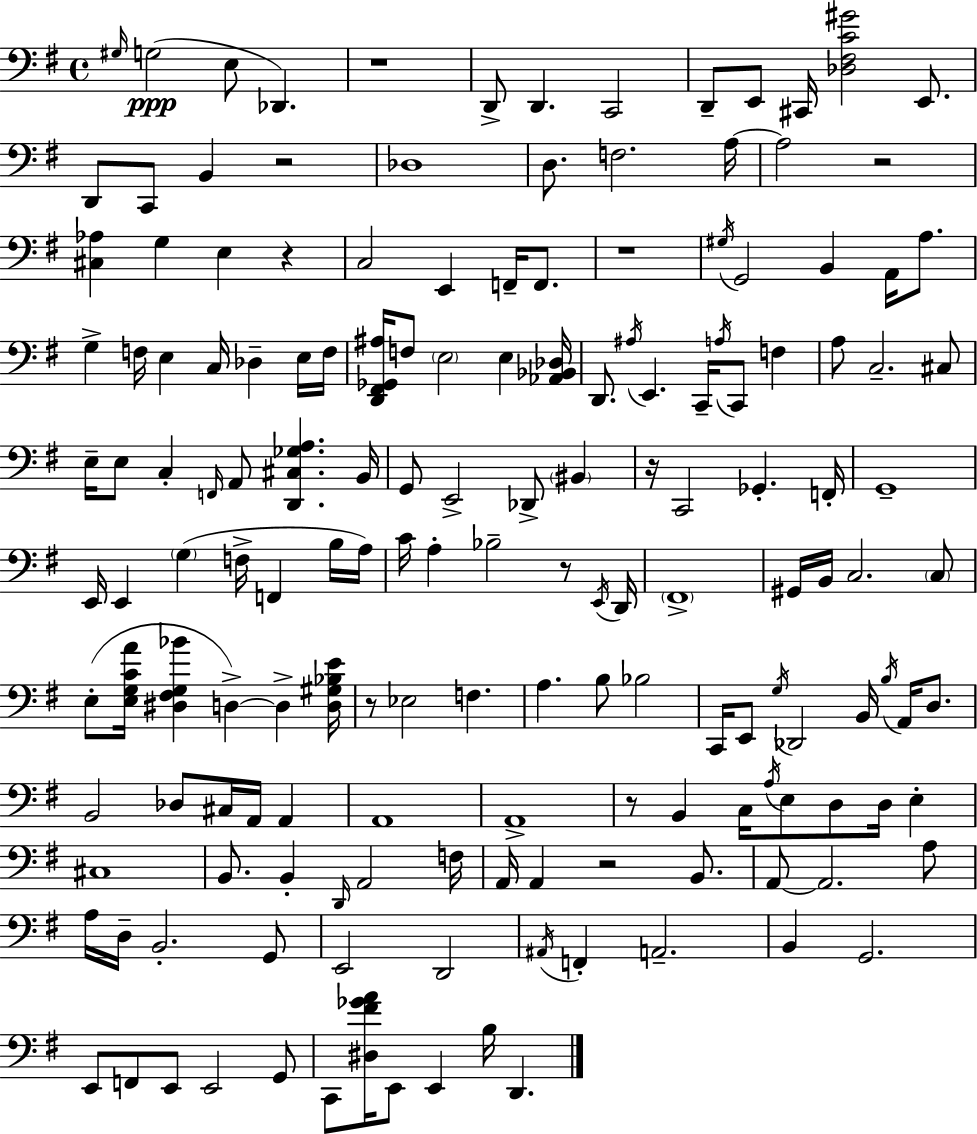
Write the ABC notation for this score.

X:1
T:
M:C
L:1/8
K:G clef=bass
{^G,/2} (!ppp!=G,4 E, _D,,3) | z8 | !accent!D,, D,,3 C,,4 | !tenuto!D,, E,, ^C,,/2 [_D,F,=C^G]4 E,,3/2 |
D,, C,, B,,2 z4 | _D,8 | D,3/2 =F,6 A,/2- | A,4 z4 |
[^C,_A,]2 G,2 E,2 z2 | C,4 E,,2 !tenuto!=F,,/2 =F,,3/2 | z8 | {/^G,/2} =G,,4 B,,2 A,,/2 A,3/2 |
!accent!G,2 =F,/2 E,2 C,/2 !tenuto!_D,2 E,/2 =F,/2 | [D,,F,,_G,,^A,]/2 =F, E,4 E,2 [_A,,_B,,_D,]/2 | D,,3/2 {/^A,/2} E,,3 !tenuto!C,,/2 {/=A,/2} C,, =F,2 | A, !tenuto!C,6 ^C, |
!tenuto!E,/2 E, .C,2 {=F,,/2} A,, [D,,^C,_G,A,]3 B,,/2 | G,, !accent!E,,4 !accent!_D,, ^B,,2 | z/2 C,,4 ._G,,3 .=F,,/2 | !tenuto!G,,8 |
E,,/2 E,,2 (G,2 !accent!=F,/2 =F,,2 B,/2 A,/2) | C/2 .A,2 !tenuto!_B,4 z {/E,,/2} D,,/2 | !accent!F,,8 | ^G,,/2 B,,/2 C,6 C, |
(.E, [E,G,CA]/2 [^D,F,G,_B]2 !accent!=D,2-) !accent!=D,2 [=D,^G,_B,E]/2 | z _E,4 =F,3 | A,3 B, _B,4 | C,,/2 E,, {/G,/2} _D,,4 B,,/2 {/B,/2} A,,/2 =D,3/2 |
B,,4 _D, ^C,/2 A,,/2 A,,2 | A,,8 | !accent!A,,8 | z B,,2 C,/2 {/A,/2} E, D, D,/2 .E,2 |
^C,8 | B,,3/2 .B,,2 {D,,/2} A,,4 =F,/2 | A,,/2 A,,2 z4 B,,3/2 | A,,- A,,6 A, |
A,/2 !tenuto!D,/2 .B,,6 G,, | E,,4 D,,4 | {/^A,,/2} .=F,,2 !tenuto!=A,,6 | B,,2 G,,6 |
E,, =F,, E,, E,,4 G,, | C,, [^D,F_GA]/2 E,, E,,2 B,/2 =D,,3 |]